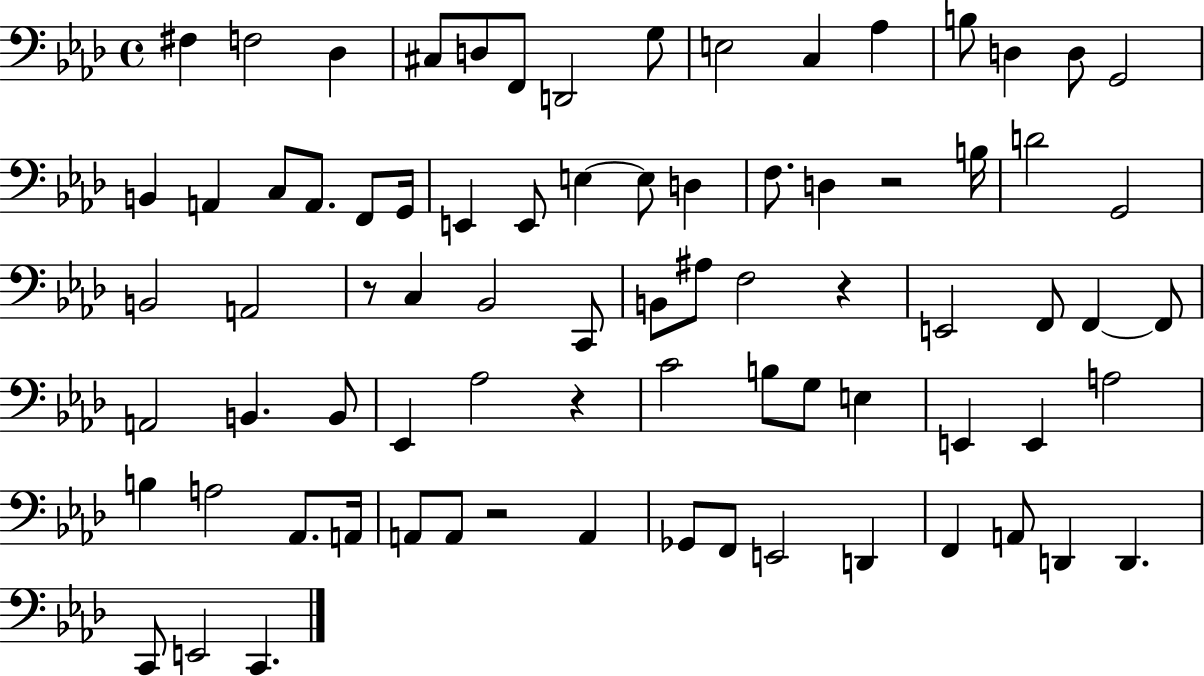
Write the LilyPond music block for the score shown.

{
  \clef bass
  \time 4/4
  \defaultTimeSignature
  \key aes \major
  fis4 f2 des4 | cis8 d8 f,8 d,2 g8 | e2 c4 aes4 | b8 d4 d8 g,2 | \break b,4 a,4 c8 a,8. f,8 g,16 | e,4 e,8 e4~ e8 d4 | f8. d4 r2 b16 | d'2 g,2 | \break b,2 a,2 | r8 c4 bes,2 c,8 | b,8 ais8 f2 r4 | e,2 f,8 f,4~ f,8 | \break a,2 b,4. b,8 | ees,4 aes2 r4 | c'2 b8 g8 e4 | e,4 e,4 a2 | \break b4 a2 aes,8. a,16 | a,8 a,8 r2 a,4 | ges,8 f,8 e,2 d,4 | f,4 a,8 d,4 d,4. | \break c,8 e,2 c,4. | \bar "|."
}